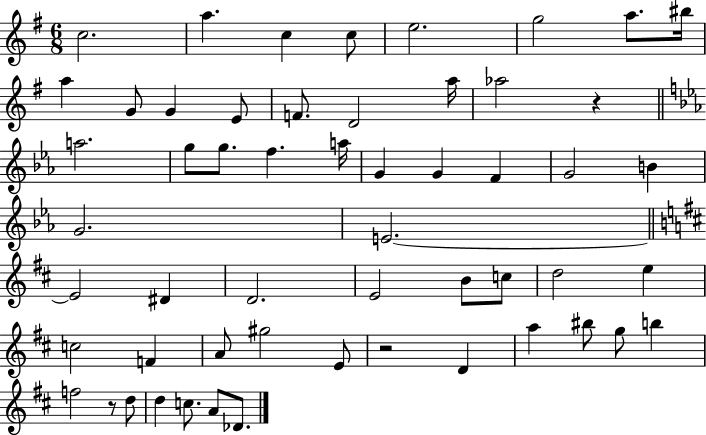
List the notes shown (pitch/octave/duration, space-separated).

C5/h. A5/q. C5/q C5/e E5/h. G5/h A5/e. B#5/s A5/q G4/e G4/q E4/e F4/e. D4/h A5/s Ab5/h R/q A5/h. G5/e G5/e. F5/q. A5/s G4/q G4/q F4/q G4/h B4/q G4/h. E4/h. E4/h D#4/q D4/h. E4/h B4/e C5/e D5/h E5/q C5/h F4/q A4/e G#5/h E4/e R/h D4/q A5/q B#5/e G5/e B5/q F5/h R/e D5/e D5/q C5/e. A4/e Db4/e.